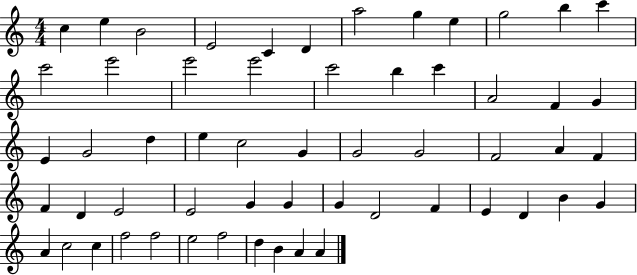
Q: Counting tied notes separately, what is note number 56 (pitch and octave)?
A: A4